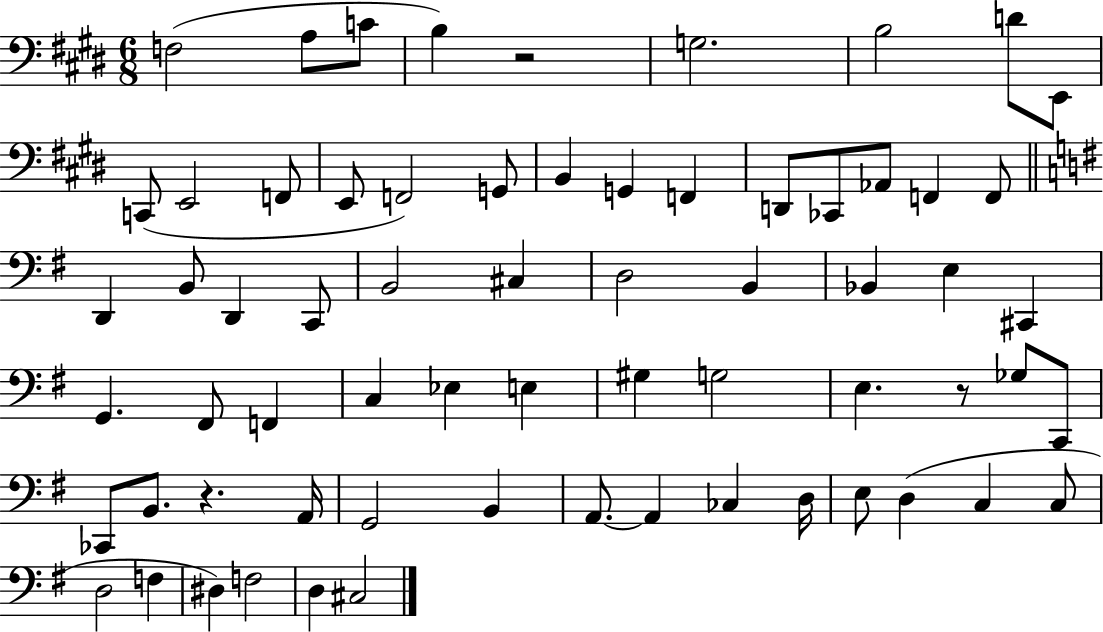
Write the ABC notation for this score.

X:1
T:
M:6/8
L:1/8
K:E clef=bass
(=F,4 A, =C | B,2) z4 | =G,6 | B,4 =D E,, |
(=C,, E,,4 =F,, | E,, =F,,4) =G,, | B,,2 =G,,2 =F,,2 | =D,, _C,, _A,, =F,,2 =F,, ||
K:G clef=bass
D,,2 B,, D,,2 C,, | B,,4 ^C,2 | D,4 B,,2 | _B,,2 E,2 ^C,,2 |
G,,3 F,, =F,,2 | C,2 _E,2 =E,2 | ^G,2 =G,4 | E,3 z _G, C,, |
_C,, B,,3/2 z3 A,,/2 | G,,4 B,,2 | A,,3/2- A,,2 _C,2 D,/2 | E, (D,2 C,2 C, |
D,4 =F,2 | ^D,2) =F,4 | D,2 ^C,4 |]